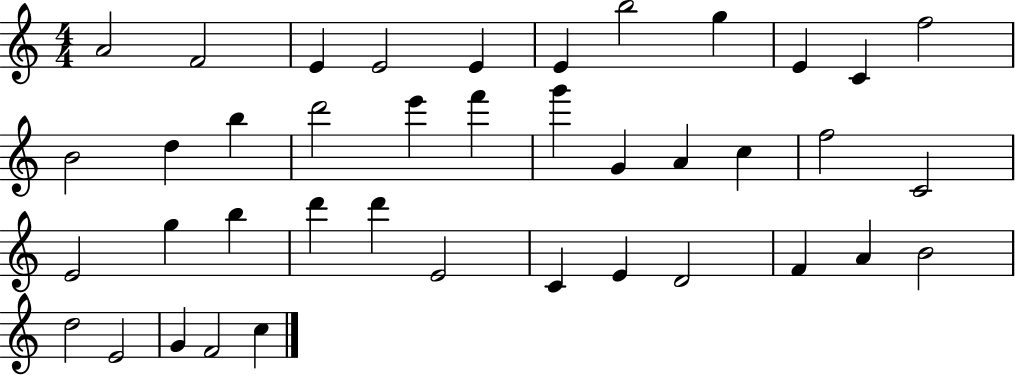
X:1
T:
M:4/4
L:1/8
K:C
A4 F4 | E2 E4 E2 | E2 b4 g2 | E2 C2 f4 |
B4 d2 b2 | d'4 e'2 f'2 | g'2 G2 A2 c2 | f4 C4 |
E4 g2 b2 | d'2 d'2 E4 | C2 E2 D4 | F2 A2 B4 |
d4 E4 | G2 F4 c2 |]